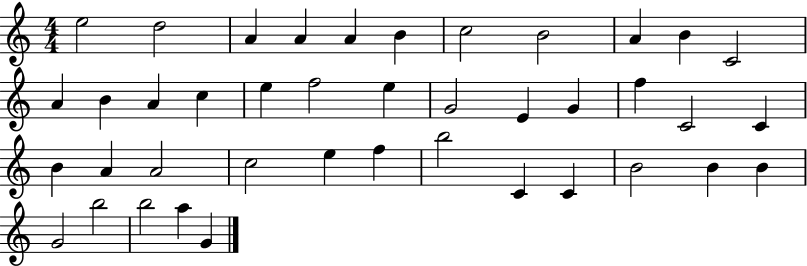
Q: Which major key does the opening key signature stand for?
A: C major